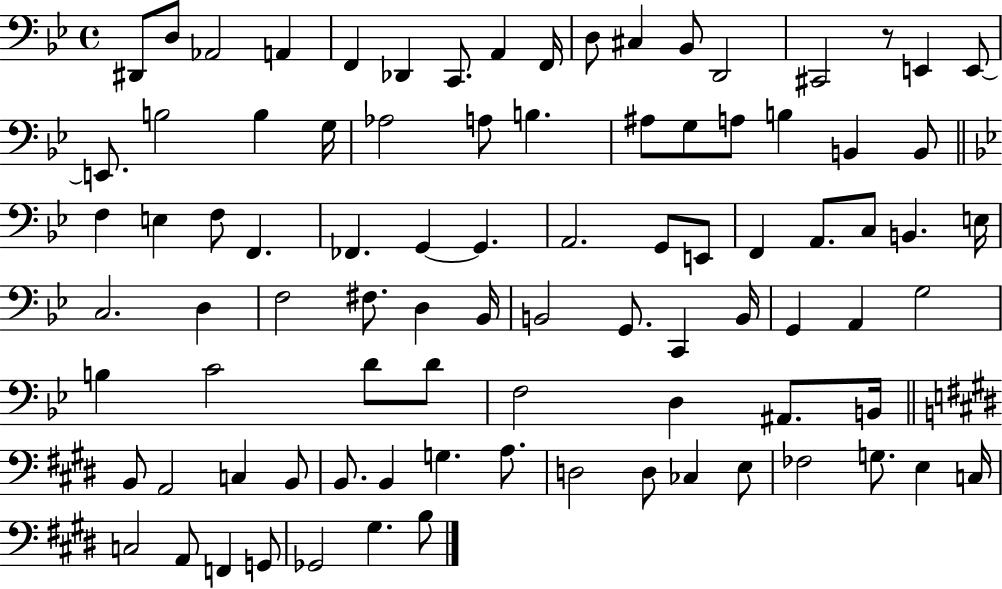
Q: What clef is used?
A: bass